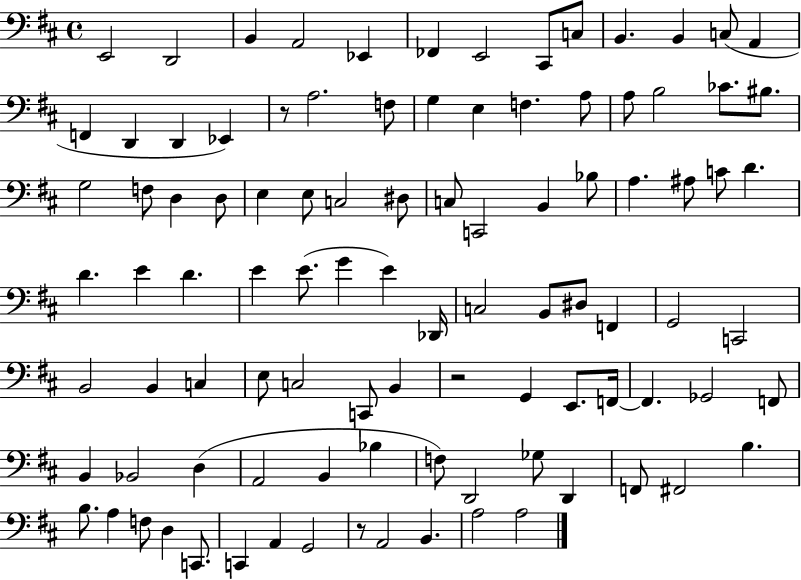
X:1
T:
M:C
L:1/8
K:D clef=bass
E,,4 D,,4 | B,,2 A,,4 _E,,2 | _F,,2 E,,4 C,, =C, | B,,3 B,,2 (=C, A,,2 |
=F,,2 D,,2 D,,2 _E,,2) | z A,6 =F, | G,2 E,2 =F,3 A, | A, B,4 _C3/2 ^B,3/2 |
G,4 =F, D,2 D, | E,2 E, =C,4 ^D, | =C, =C,,4 B,,2 _B, | A,3 ^A, =C D3 |
D3 E2 D3 | E2 (E3/2 G2 E2) _D,,/2 | =C,4 B,, ^D, =F,,2 | G,,4 =C,,4 |
B,,4 B,,2 =C,2 | E, =C,4 =C,, B,,2 | z4 G,,2 E,,3/2 =F,,/2- | =F,,3 _G,,4 =F,, |
B,,2 _B,,4 (D,2 | A,,4 B,,2 _B,2 | =F,) D,,4 _G, D,,2 | =F,, ^F,,4 B,3 |
B,3/2 A,2 =F, D,2 =C,,3/2 | =C,,2 A,,2 G,,4 | z A,,4 B,,3 | A,4 A,4 |]